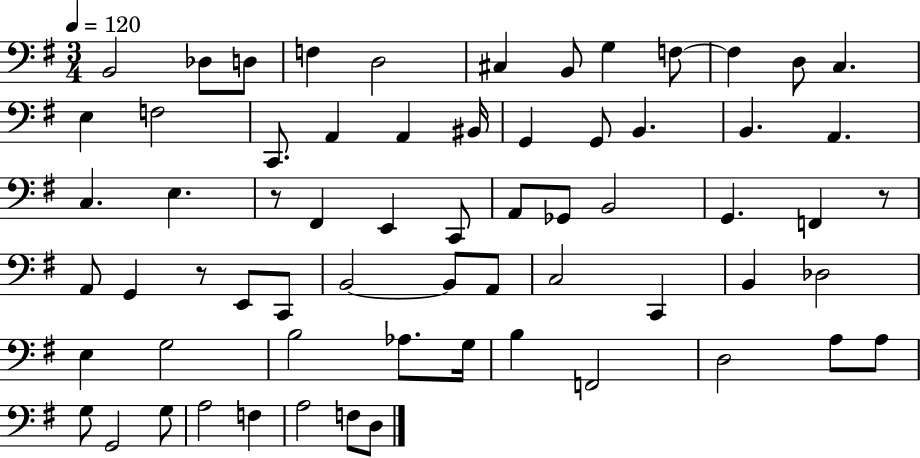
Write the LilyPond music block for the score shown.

{
  \clef bass
  \numericTimeSignature
  \time 3/4
  \key g \major
  \tempo 4 = 120
  b,2 des8 d8 | f4 d2 | cis4 b,8 g4 f8~ | f4 d8 c4. | \break e4 f2 | c,8. a,4 a,4 bis,16 | g,4 g,8 b,4. | b,4. a,4. | \break c4. e4. | r8 fis,4 e,4 c,8 | a,8 ges,8 b,2 | g,4. f,4 r8 | \break a,8 g,4 r8 e,8 c,8 | b,2~ b,8 a,8 | c2 c,4 | b,4 des2 | \break e4 g2 | b2 aes8. g16 | b4 f,2 | d2 a8 a8 | \break g8 g,2 g8 | a2 f4 | a2 f8 d8 | \bar "|."
}